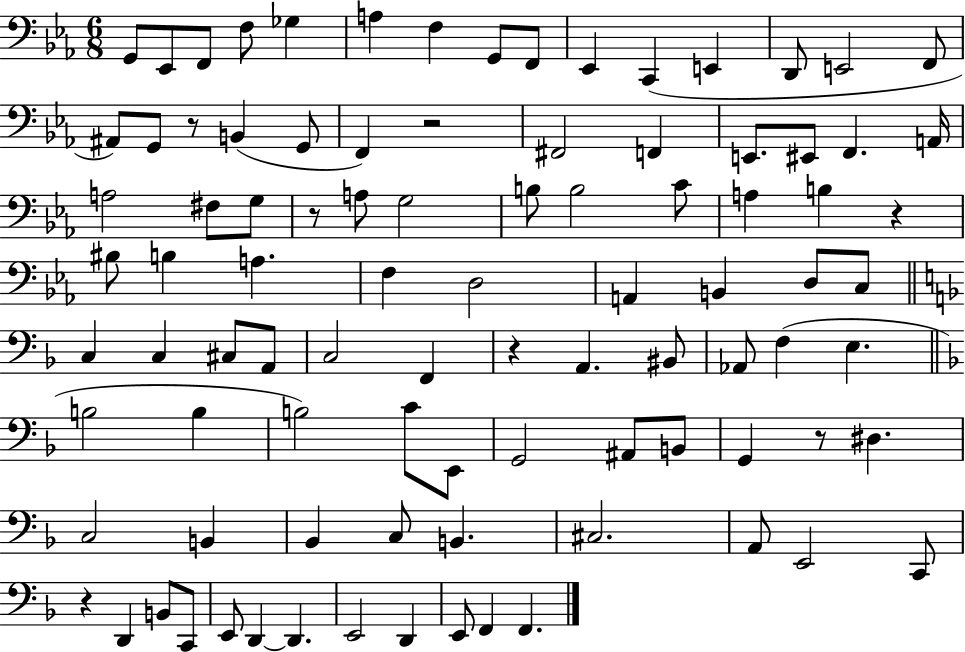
G2/e Eb2/e F2/e F3/e Gb3/q A3/q F3/q G2/e F2/e Eb2/q C2/q E2/q D2/e E2/h F2/e A#2/e G2/e R/e B2/q G2/e F2/q R/h F#2/h F2/q E2/e. E#2/e F2/q. A2/s A3/h F#3/e G3/e R/e A3/e G3/h B3/e B3/h C4/e A3/q B3/q R/q B#3/e B3/q A3/q. F3/q D3/h A2/q B2/q D3/e C3/e C3/q C3/q C#3/e A2/e C3/h F2/q R/q A2/q. B#2/e Ab2/e F3/q E3/q. B3/h B3/q B3/h C4/e E2/e G2/h A#2/e B2/e G2/q R/e D#3/q. C3/h B2/q Bb2/q C3/e B2/q. C#3/h. A2/e E2/h C2/e R/q D2/q B2/e C2/e E2/e D2/q D2/q. E2/h D2/q E2/e F2/q F2/q.